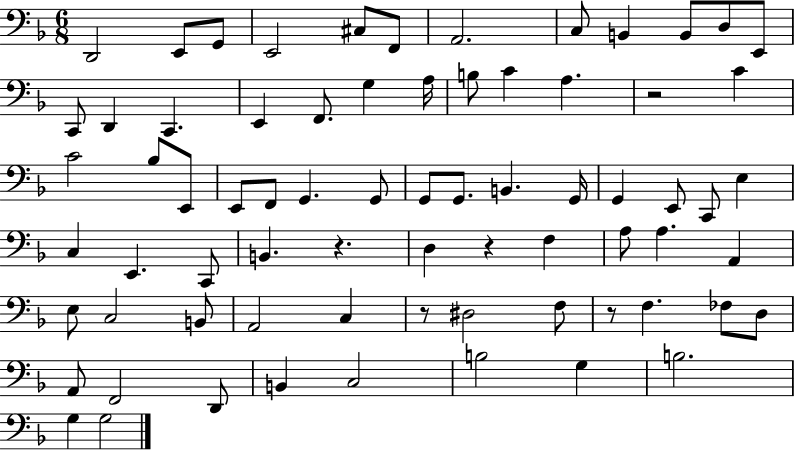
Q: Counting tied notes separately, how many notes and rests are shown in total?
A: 72